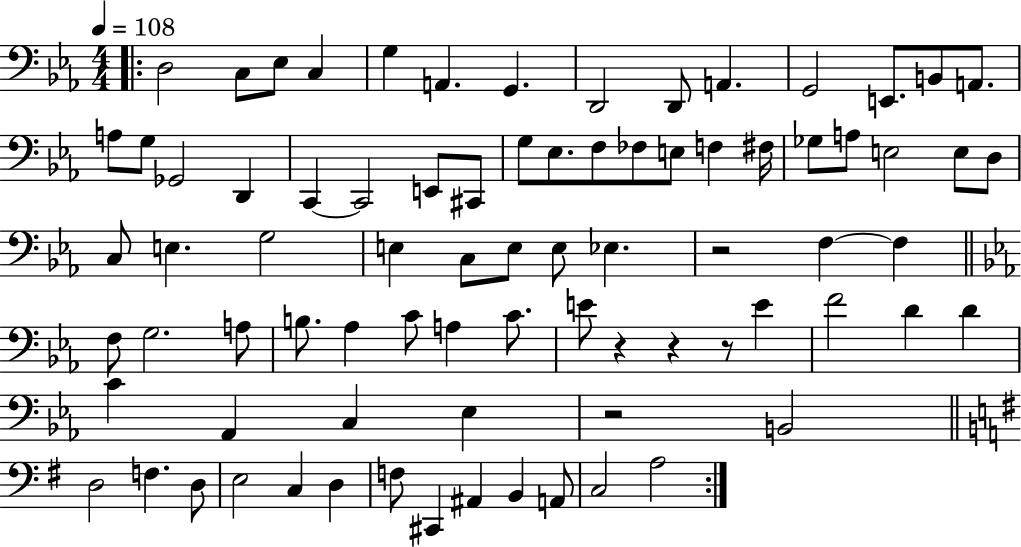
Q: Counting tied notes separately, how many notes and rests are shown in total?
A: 80